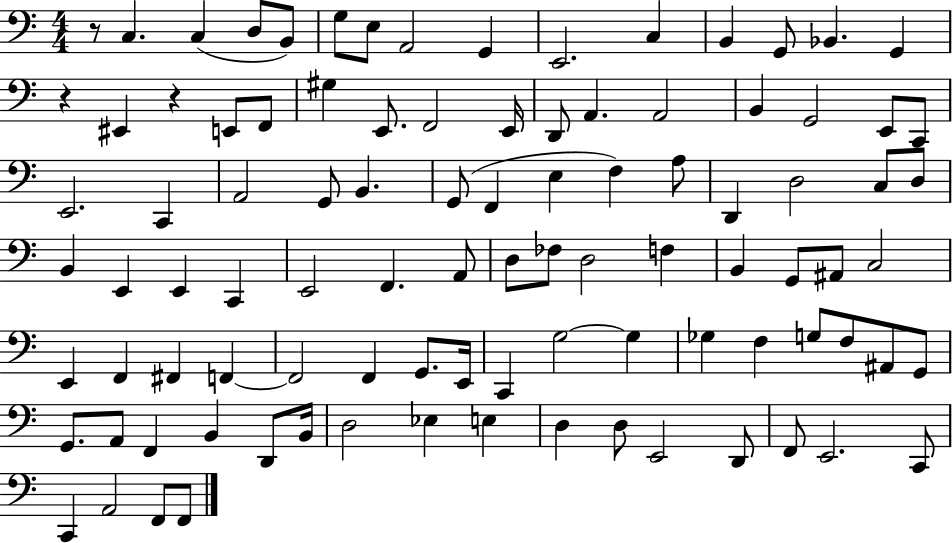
{
  \clef bass
  \numericTimeSignature
  \time 4/4
  \key c \major
  r8 c4. c4( d8 b,8) | g8 e8 a,2 g,4 | e,2. c4 | b,4 g,8 bes,4. g,4 | \break r4 eis,4 r4 e,8 f,8 | gis4 e,8. f,2 e,16 | d,8 a,4. a,2 | b,4 g,2 e,8 c,8 | \break e,2. c,4 | a,2 g,8 b,4. | g,8( f,4 e4 f4) a8 | d,4 d2 c8 d8 | \break b,4 e,4 e,4 c,4 | e,2 f,4. a,8 | d8 fes8 d2 f4 | b,4 g,8 ais,8 c2 | \break e,4 f,4 fis,4 f,4~ | f,2 f,4 g,8. e,16 | c,4 g2~ g4 | ges4 f4 g8 f8 ais,8 g,8 | \break g,8. a,8 f,4 b,4 d,8 b,16 | d2 ees4 e4 | d4 d8 e,2 d,8 | f,8 e,2. c,8 | \break c,4 a,2 f,8 f,8 | \bar "|."
}